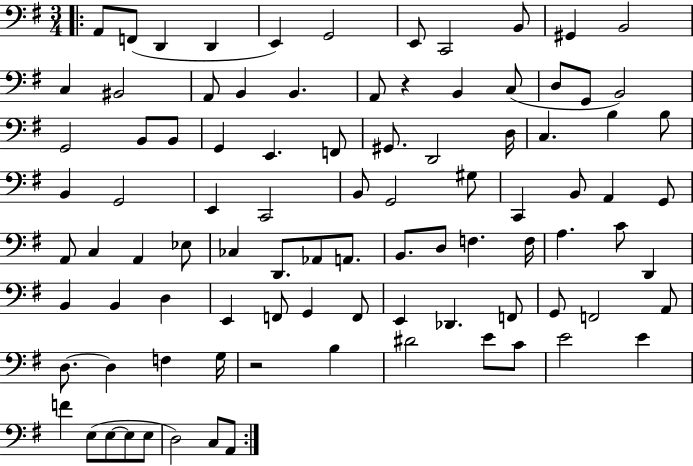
A2/e F2/e D2/q D2/q E2/q G2/h E2/e C2/h B2/e G#2/q B2/h C3/q B#2/h A2/e B2/q B2/q. A2/e R/q B2/q C3/e D3/e G2/e B2/h G2/h B2/e B2/e G2/q E2/q. F2/e G#2/e. D2/h D3/s C3/q. B3/q B3/e B2/q G2/h E2/q C2/h B2/e G2/h G#3/e C2/q B2/e A2/q G2/e A2/e C3/q A2/q Eb3/e Cb3/q D2/e. Ab2/e A2/e. B2/e. D3/e F3/q. F3/s A3/q. C4/e D2/q B2/q B2/q D3/q E2/q F2/e G2/q F2/e E2/q Db2/q. F2/e G2/e F2/h A2/e D3/e. D3/q F3/q G3/s R/h B3/q D#4/h E4/e C4/e E4/h E4/q F4/q E3/e E3/e E3/e E3/e D3/h C3/e A2/e